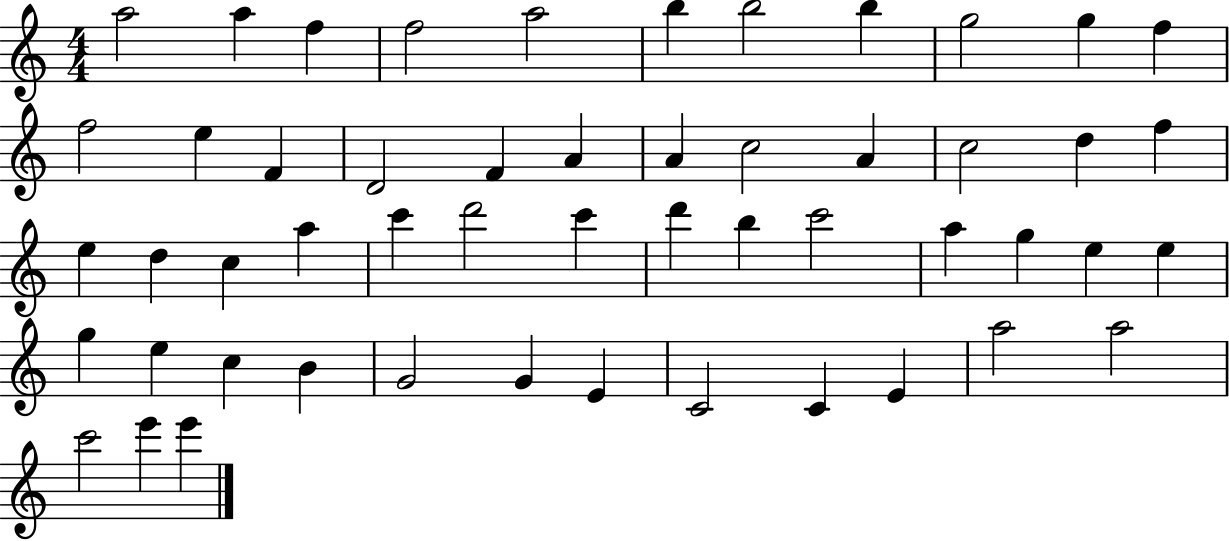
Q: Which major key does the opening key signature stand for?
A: C major